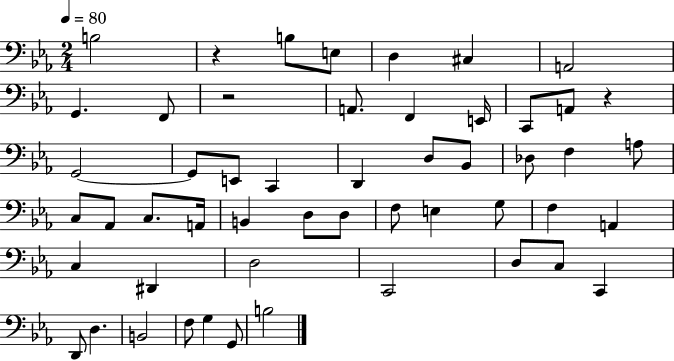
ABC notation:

X:1
T:
M:2/4
L:1/8
Q:1/4=80
K:Eb clef=bass
=B,4 | z2 =B, =E, | D,2 ^C,2 | =A,,4 |
G,,3 F,, | z4 | =A,,3/2 F,,2 =E,,/2 | C,, =A,, z2 |
G,,4- | G,, =E,, C,,2 | D,,2 D, B,, | _D, F,2 =A, |
C, A,, C,3/2 =A,,/2 | =B,,2 D, D, | F, =E,2 G, | F,2 =A,,2 |
C,2 ^D,,2 | D,4 | C,,4 | D, C, C,,2 |
D,, D,3 | =B,,4 | F, G,2 G,, | =B,4 |]